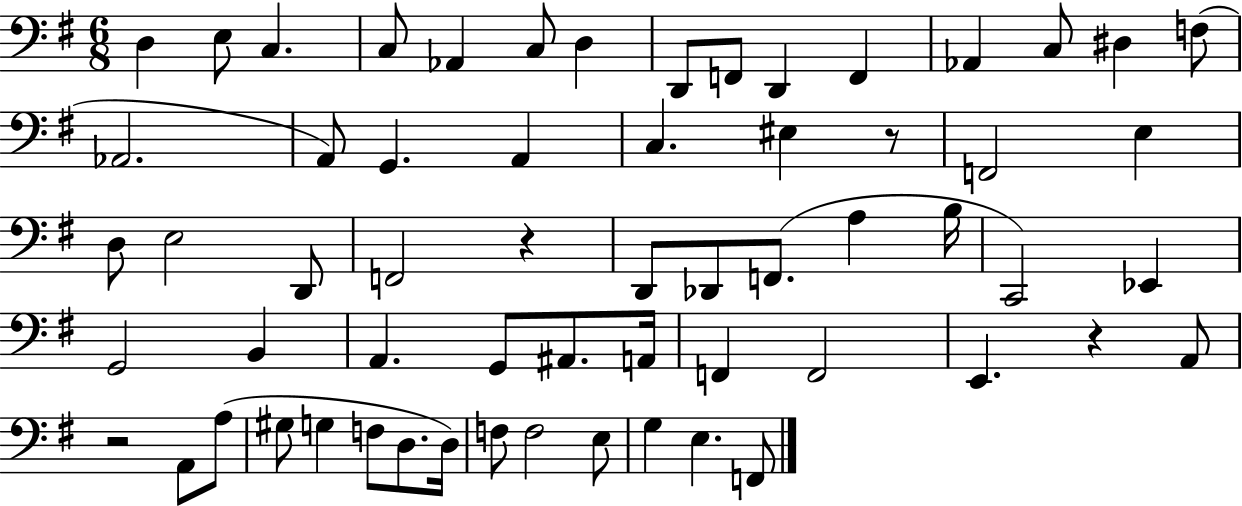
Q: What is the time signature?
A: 6/8